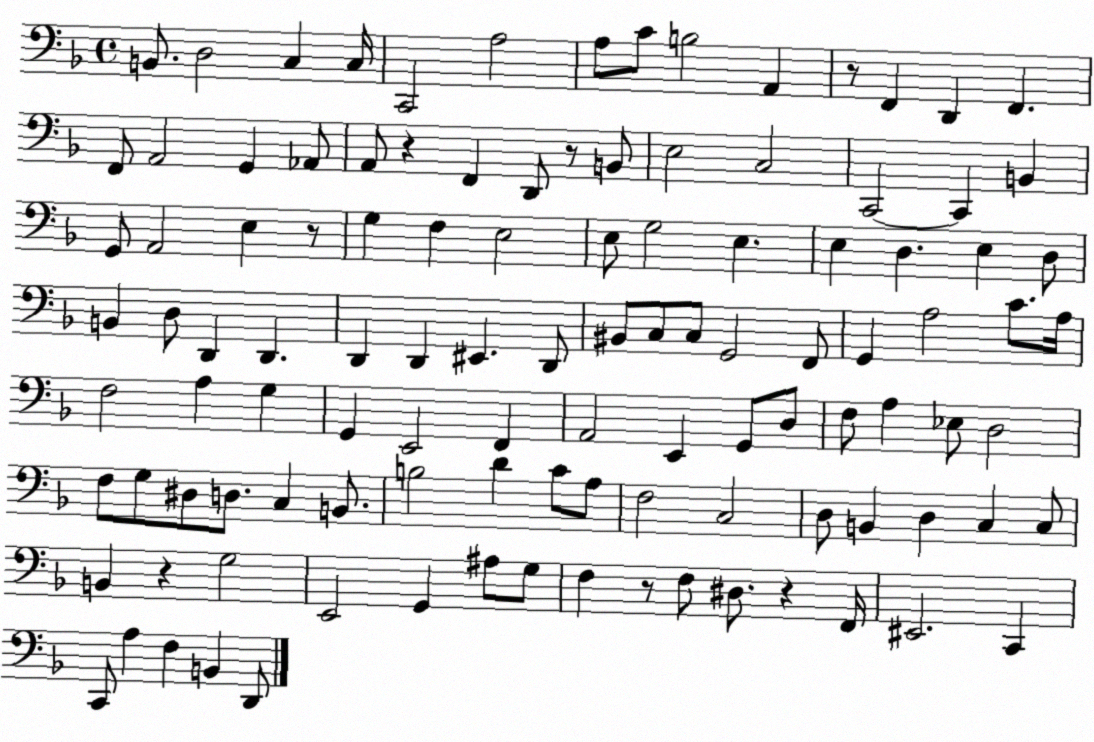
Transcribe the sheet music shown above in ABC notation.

X:1
T:
M:C
L:1/8
K:F clef=bass
=B,,3/2 D,4 C,2 C,/2 | C,,4 A,4 | A, C =B,4 A,,2 | z F,,2 D,,2 F,,3 |
F,, A,,4 G,,2 _A,, | A,, z2 F,,2 D,, z =B,, | E,4 C,4 | C,,4- C,,2 =B,,2 |
G,, A,,4 E,2 z | G,2 F,2 E,4 | E, G,4 E,3 | E,2 D,3 E,2 D, |
=B,,2 D, D,,2 D,,3 | D,,2 D,,2 ^E,,3 D,, | ^B,, C, C, G,,4 F,, | G,,2 A,4 C3/2 A,/2 |
F,4 A,2 G,2 | G,,2 E,,4 F,,2 | A,,4 E,,2 G,, D, | F, A,2 _E, D,4 |
F, G, ^D, =D,3/2 C,2 =B,,3/2 | =B,4 D2 C A, | F,4 C,4 | D, =B,,2 D,2 C,2 C, |
=B,,2 z2 G,4 | E,,4 G,,2 ^A, G, | F,2 z F, ^D,3/2 z2 F,,/2 | ^E,,6 C,,2 |
C,, A,2 F,2 =B,,2 D,, |]